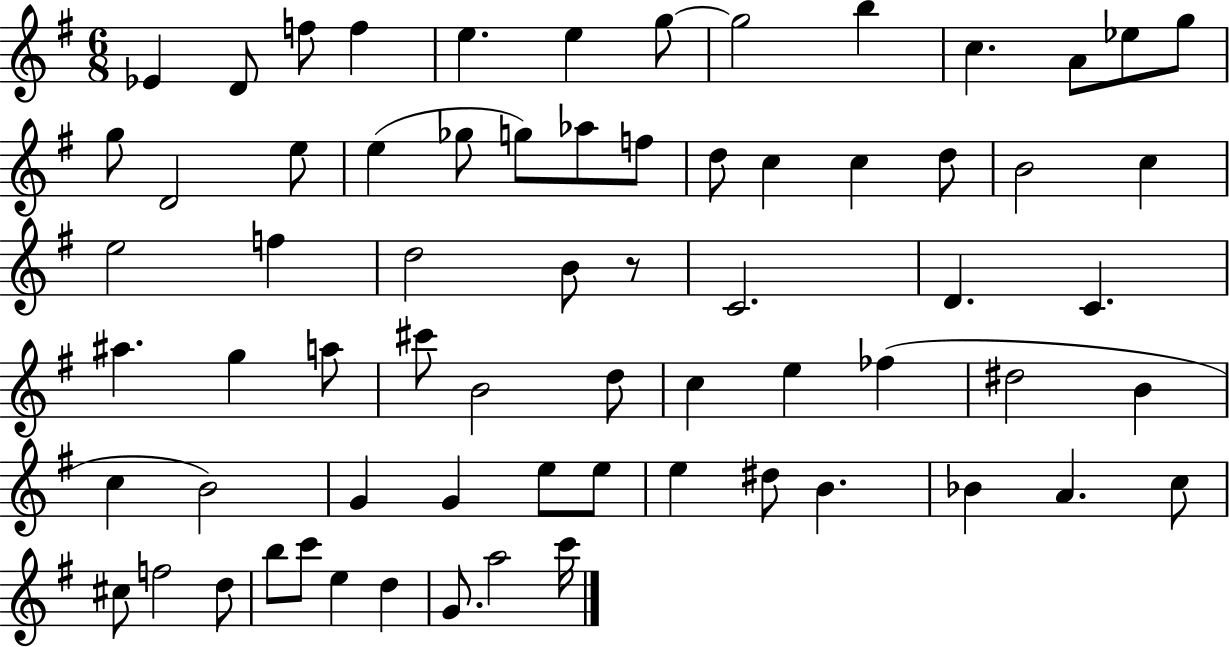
{
  \clef treble
  \numericTimeSignature
  \time 6/8
  \key g \major
  ees'4 d'8 f''8 f''4 | e''4. e''4 g''8~ | g''2 b''4 | c''4. a'8 ees''8 g''8 | \break g''8 d'2 e''8 | e''4( ges''8 g''8) aes''8 f''8 | d''8 c''4 c''4 d''8 | b'2 c''4 | \break e''2 f''4 | d''2 b'8 r8 | c'2. | d'4. c'4. | \break ais''4. g''4 a''8 | cis'''8 b'2 d''8 | c''4 e''4 fes''4( | dis''2 b'4 | \break c''4 b'2) | g'4 g'4 e''8 e''8 | e''4 dis''8 b'4. | bes'4 a'4. c''8 | \break cis''8 f''2 d''8 | b''8 c'''8 e''4 d''4 | g'8. a''2 c'''16 | \bar "|."
}